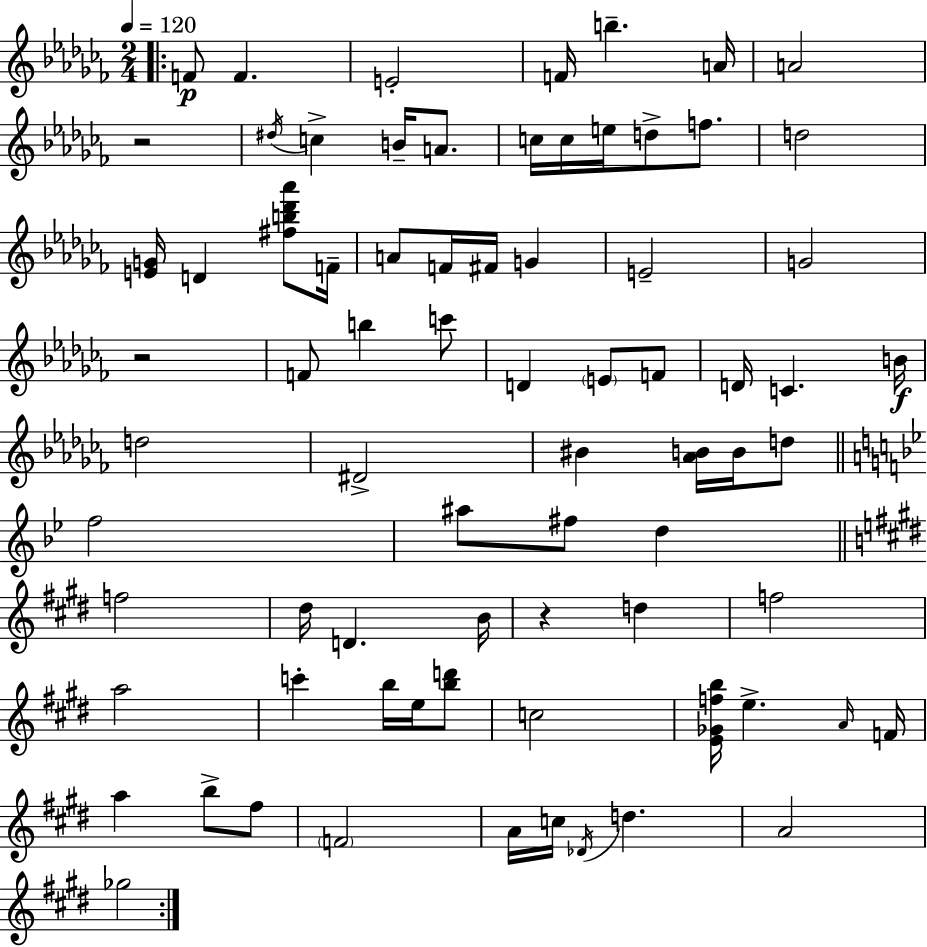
{
  \clef treble
  \numericTimeSignature
  \time 2/4
  \key aes \minor
  \tempo 4 = 120
  \repeat volta 2 { \bar ".|:" f'8\p f'4. | e'2-. | f'16 b''4.-- a'16 | a'2 | \break r2 | \acciaccatura { dis''16 } c''4-> b'16-- a'8. | c''16 c''16 e''16 d''8-> f''8. | d''2 | \break <e' g'>16 d'4 <fis'' b'' des''' aes'''>8 f'16-- | a'8 f'16 fis'16 g'4 | e'2-- | g'2 | \break r2 | f'8 b''4 c'''8 | d'4 \parenthesize e'8 f'8 | d'16 c'4. b'16\f | \break d''2 | dis'2-> | bis'4 <aes' b'>16 b'16 d''8 | \bar "||" \break \key bes \major f''2 | ais''8 fis''8 d''4 | \bar "||" \break \key e \major f''2 | dis''16 d'4. b'16 | r4 d''4 | f''2 | \break a''2 | c'''4-. b''16 e''16 <b'' d'''>8 | c''2 | <e' ges' f'' b''>16 e''4.-> \grace { a'16 } f'16 | \break a''4 b''8-> fis''8 | \parenthesize f'2 | a'16 c''16 \acciaccatura { des'16 } d''4. | a'2 | \break ges''2 | }
}